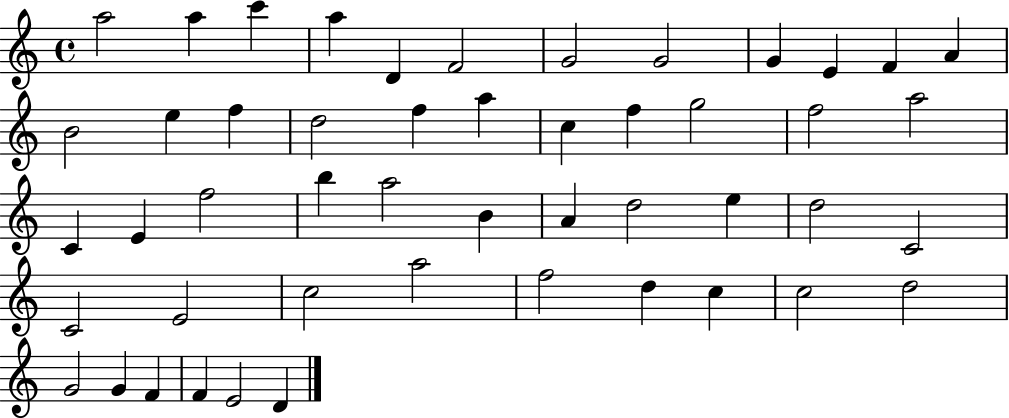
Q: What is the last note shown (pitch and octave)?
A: D4